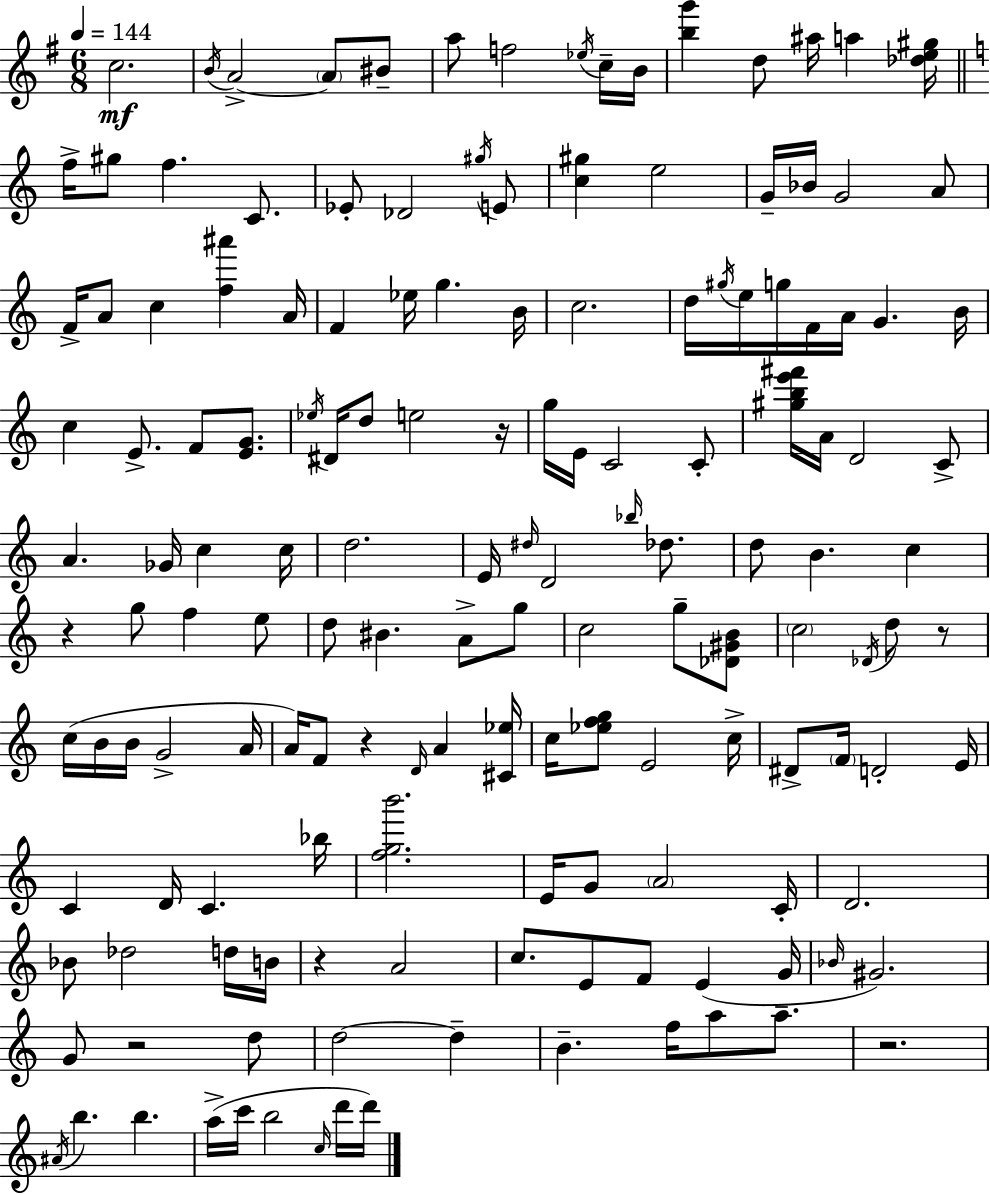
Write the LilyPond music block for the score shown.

{
  \clef treble
  \numericTimeSignature
  \time 6/8
  \key g \major
  \tempo 4 = 144
  c''2.\mf | \acciaccatura { b'16 } a'2->~ \parenthesize a'8 bis'8-- | a''8 f''2 \acciaccatura { ees''16 } c''16-- b'16 | <b'' g'''>4 d''8 ais''16 a''4 <des'' e'' gis''>16 | \break \bar "||" \break \key a \minor f''16-> gis''8 f''4. c'8. | ees'8-. des'2 \acciaccatura { gis''16 } e'8 | <c'' gis''>4 e''2 | g'16-- bes'16 g'2 a'8 | \break f'16-> a'8 c''4 <f'' ais'''>4 a'16 | f'4 ees''16 g''4. b'16 | c''2. | d''16 \acciaccatura { gis''16 } e''16 g''16 f'16 a'16 g'4. b'16 | \break c''4 e'8.-> f'8 <e' g'>8. | \acciaccatura { ees''16 } dis'16 d''8 e''2 r16 | g''16 e'16 c'2 c'8-. | <gis'' b'' e''' fis'''>16 a'16 d'2 c'8-> | \break a'4. ges'16 c''4 c''16 | d''2. | e'16 \grace { dis''16 } d'2 \grace { bes''16 } des''8. | d''8 b'4. c''4 | \break r4 g''8 f''4 e''8 | d''8 bis'4. a'8-> g''8 | c''2 g''8-- <des' gis' b'>8 | \parenthesize c''2 \acciaccatura { des'16 } d''8 r8 | \break c''16( b'16 b'16 g'2-> a'16 | a'16) f'8 r4 \grace { d'16 } a'4 <cis' ees''>16 | c''16 <ees'' f'' g''>8 e'2 c''16-> | dis'8-> \parenthesize f'16 d'2-. e'16 | \break c'4 d'16 c'4. bes''16 | <f'' g'' b'''>2. | e'16 g'8 \parenthesize a'2 c'16-. | d'2. | \break bes'8 des''2 d''16 b'16 | r4 a'2 | c''8. e'8 f'8 e'4( g'16 | \grace { bes'16 } gis'2.) | \break g'8 r2 d''8 | d''2~ d''4-- | b'4.-- f''16 a''8 a''8.-- | r2. | \break \acciaccatura { ais'16 } b''4. b''4. | a''16->( c'''16 b''2 \grace { c''16 } d'''16 d'''16) | \bar "|."
}